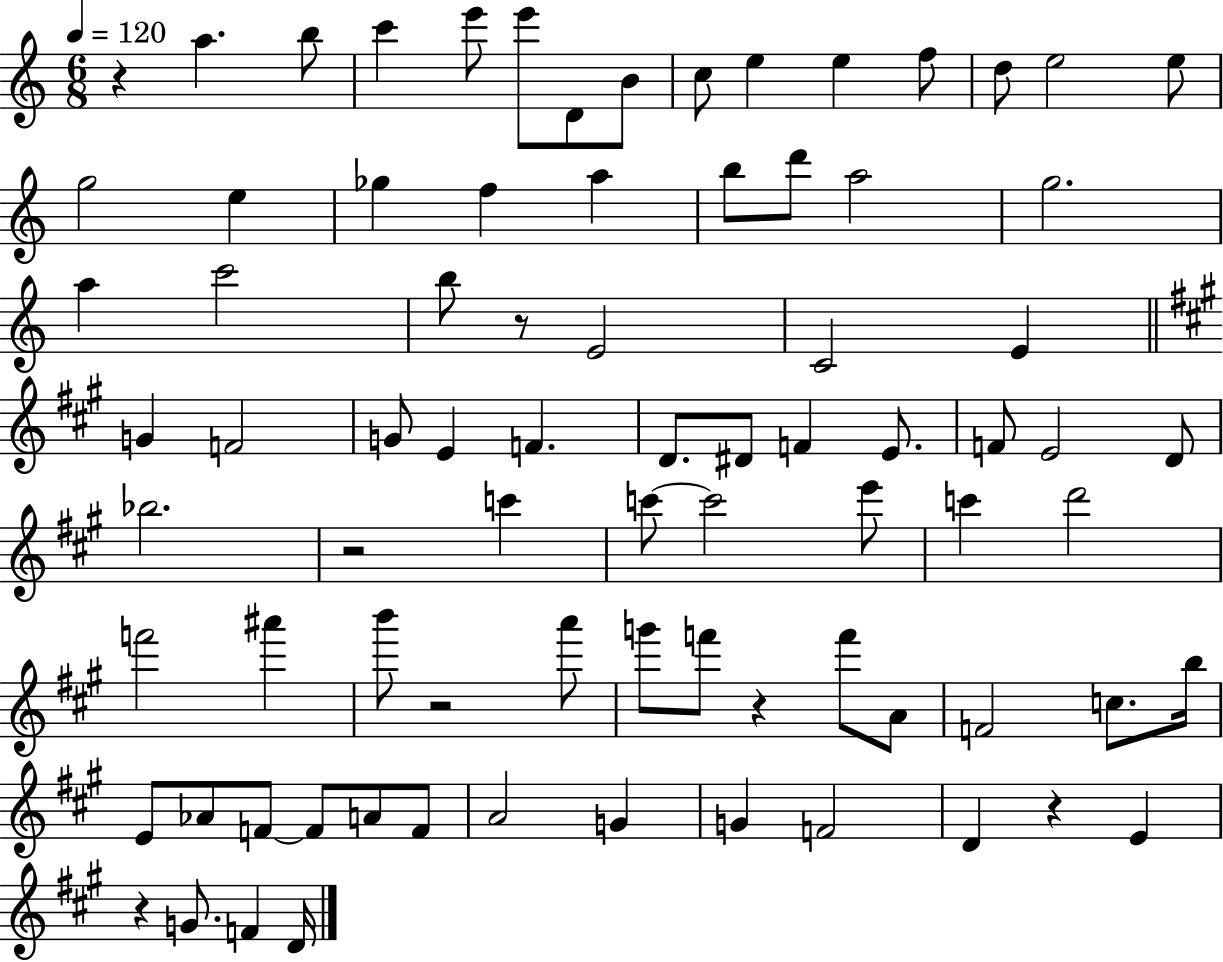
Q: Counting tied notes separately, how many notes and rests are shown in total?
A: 81